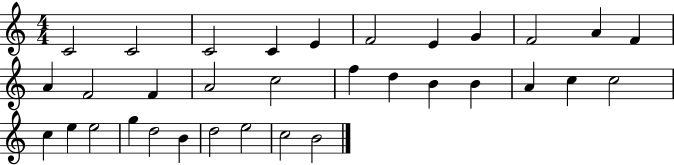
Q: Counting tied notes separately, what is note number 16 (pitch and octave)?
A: C5